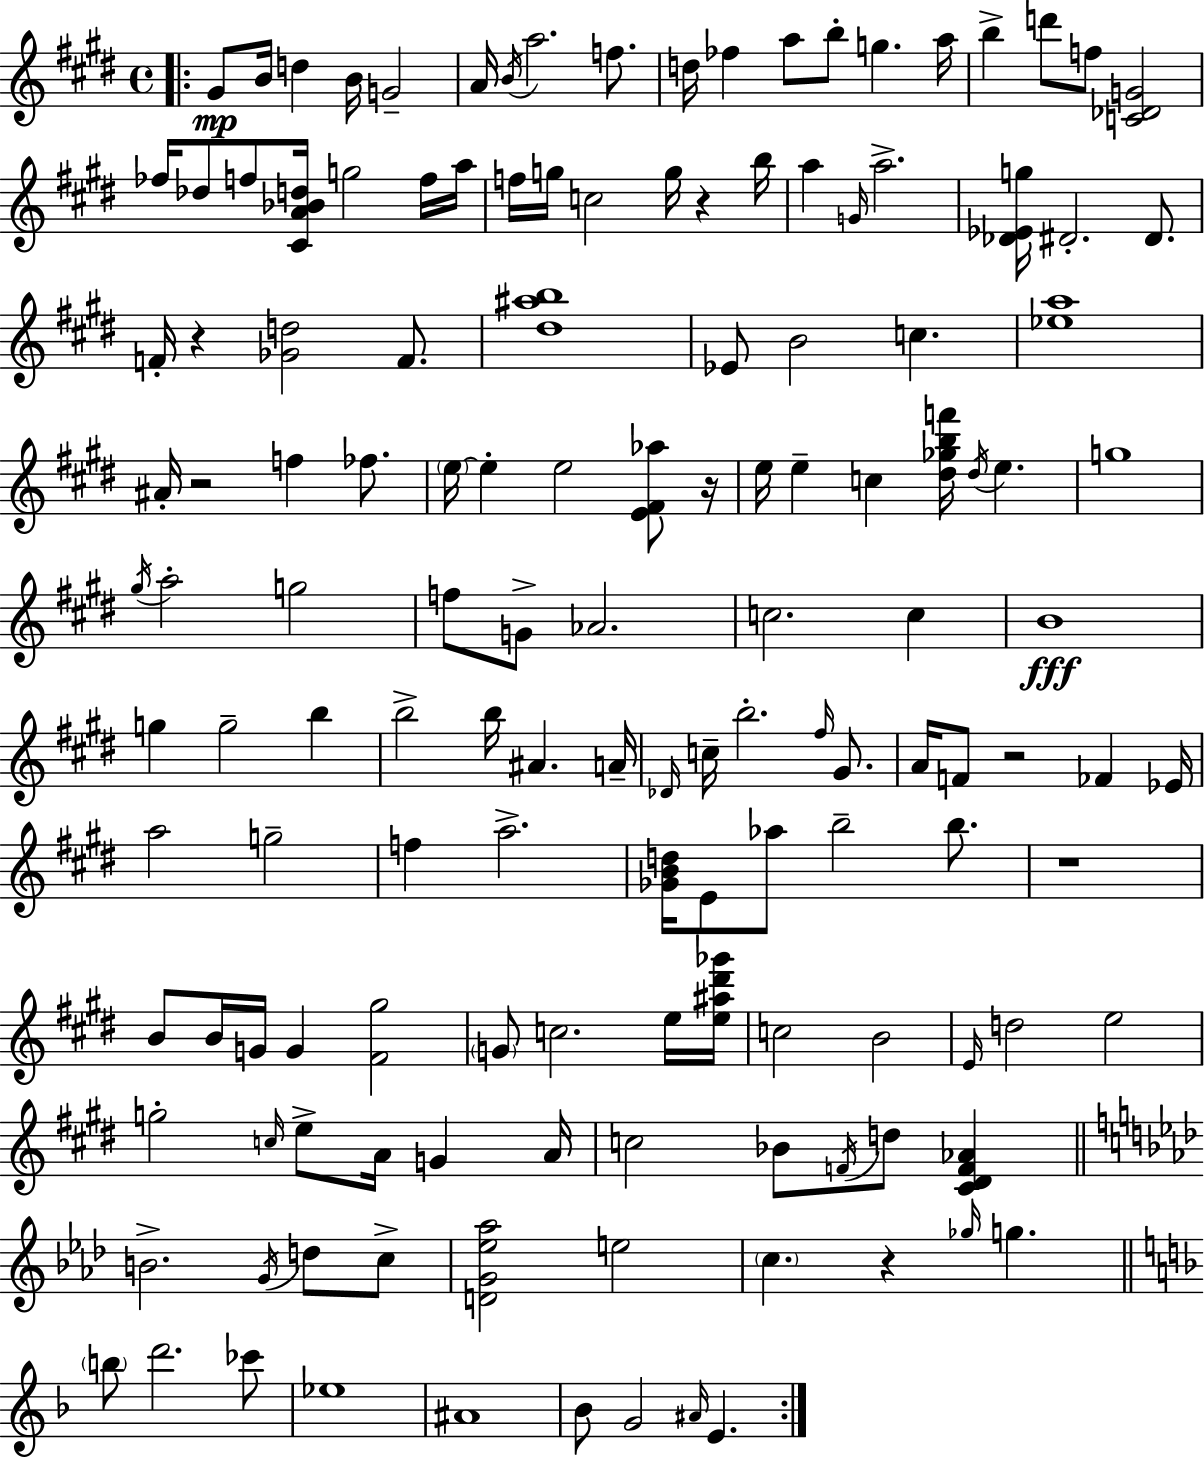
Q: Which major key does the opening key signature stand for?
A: E major